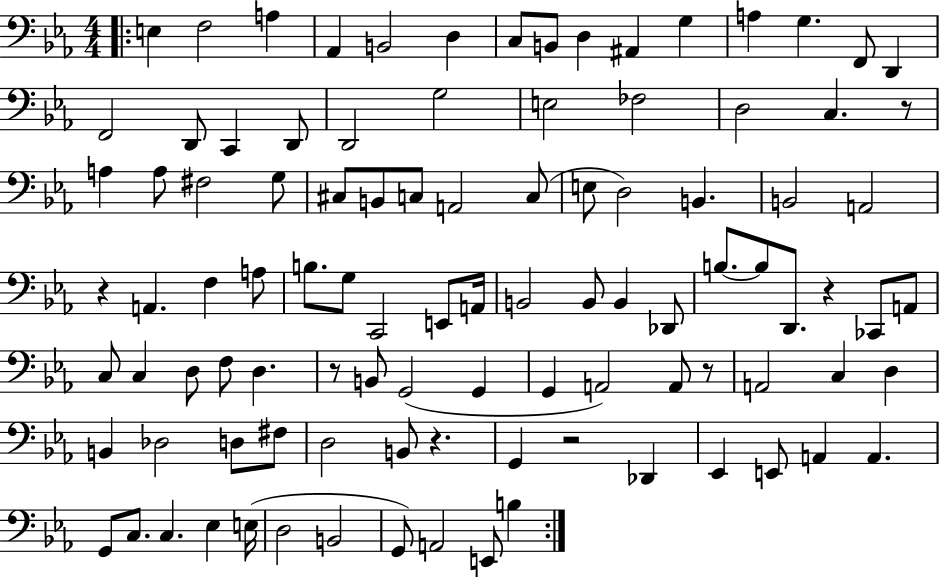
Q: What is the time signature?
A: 4/4